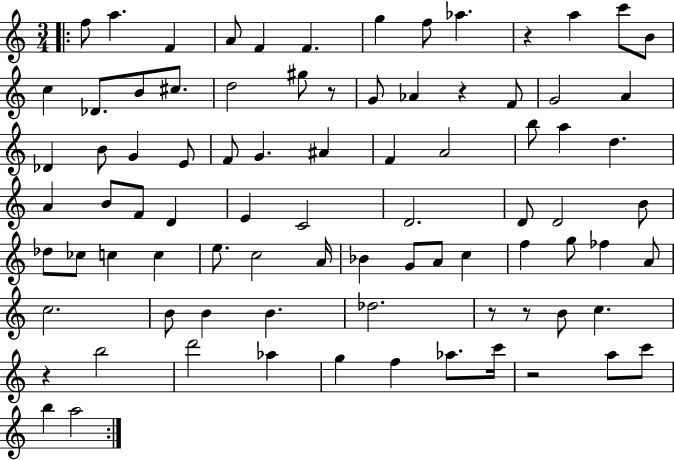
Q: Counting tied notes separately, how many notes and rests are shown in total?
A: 85